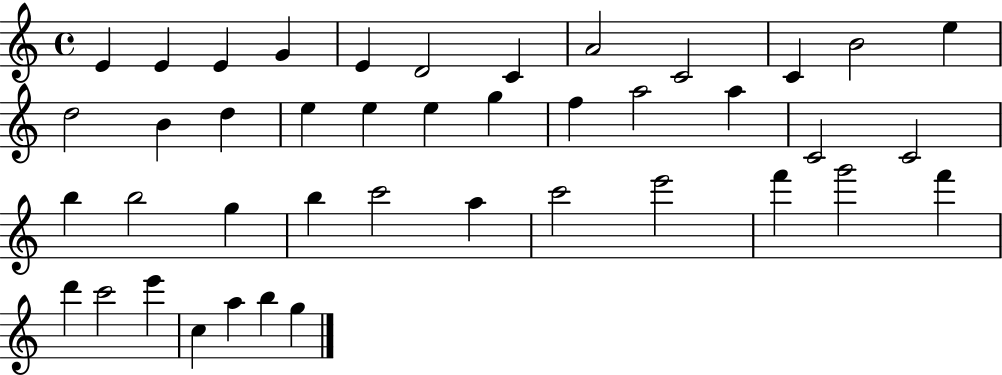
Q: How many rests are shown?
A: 0